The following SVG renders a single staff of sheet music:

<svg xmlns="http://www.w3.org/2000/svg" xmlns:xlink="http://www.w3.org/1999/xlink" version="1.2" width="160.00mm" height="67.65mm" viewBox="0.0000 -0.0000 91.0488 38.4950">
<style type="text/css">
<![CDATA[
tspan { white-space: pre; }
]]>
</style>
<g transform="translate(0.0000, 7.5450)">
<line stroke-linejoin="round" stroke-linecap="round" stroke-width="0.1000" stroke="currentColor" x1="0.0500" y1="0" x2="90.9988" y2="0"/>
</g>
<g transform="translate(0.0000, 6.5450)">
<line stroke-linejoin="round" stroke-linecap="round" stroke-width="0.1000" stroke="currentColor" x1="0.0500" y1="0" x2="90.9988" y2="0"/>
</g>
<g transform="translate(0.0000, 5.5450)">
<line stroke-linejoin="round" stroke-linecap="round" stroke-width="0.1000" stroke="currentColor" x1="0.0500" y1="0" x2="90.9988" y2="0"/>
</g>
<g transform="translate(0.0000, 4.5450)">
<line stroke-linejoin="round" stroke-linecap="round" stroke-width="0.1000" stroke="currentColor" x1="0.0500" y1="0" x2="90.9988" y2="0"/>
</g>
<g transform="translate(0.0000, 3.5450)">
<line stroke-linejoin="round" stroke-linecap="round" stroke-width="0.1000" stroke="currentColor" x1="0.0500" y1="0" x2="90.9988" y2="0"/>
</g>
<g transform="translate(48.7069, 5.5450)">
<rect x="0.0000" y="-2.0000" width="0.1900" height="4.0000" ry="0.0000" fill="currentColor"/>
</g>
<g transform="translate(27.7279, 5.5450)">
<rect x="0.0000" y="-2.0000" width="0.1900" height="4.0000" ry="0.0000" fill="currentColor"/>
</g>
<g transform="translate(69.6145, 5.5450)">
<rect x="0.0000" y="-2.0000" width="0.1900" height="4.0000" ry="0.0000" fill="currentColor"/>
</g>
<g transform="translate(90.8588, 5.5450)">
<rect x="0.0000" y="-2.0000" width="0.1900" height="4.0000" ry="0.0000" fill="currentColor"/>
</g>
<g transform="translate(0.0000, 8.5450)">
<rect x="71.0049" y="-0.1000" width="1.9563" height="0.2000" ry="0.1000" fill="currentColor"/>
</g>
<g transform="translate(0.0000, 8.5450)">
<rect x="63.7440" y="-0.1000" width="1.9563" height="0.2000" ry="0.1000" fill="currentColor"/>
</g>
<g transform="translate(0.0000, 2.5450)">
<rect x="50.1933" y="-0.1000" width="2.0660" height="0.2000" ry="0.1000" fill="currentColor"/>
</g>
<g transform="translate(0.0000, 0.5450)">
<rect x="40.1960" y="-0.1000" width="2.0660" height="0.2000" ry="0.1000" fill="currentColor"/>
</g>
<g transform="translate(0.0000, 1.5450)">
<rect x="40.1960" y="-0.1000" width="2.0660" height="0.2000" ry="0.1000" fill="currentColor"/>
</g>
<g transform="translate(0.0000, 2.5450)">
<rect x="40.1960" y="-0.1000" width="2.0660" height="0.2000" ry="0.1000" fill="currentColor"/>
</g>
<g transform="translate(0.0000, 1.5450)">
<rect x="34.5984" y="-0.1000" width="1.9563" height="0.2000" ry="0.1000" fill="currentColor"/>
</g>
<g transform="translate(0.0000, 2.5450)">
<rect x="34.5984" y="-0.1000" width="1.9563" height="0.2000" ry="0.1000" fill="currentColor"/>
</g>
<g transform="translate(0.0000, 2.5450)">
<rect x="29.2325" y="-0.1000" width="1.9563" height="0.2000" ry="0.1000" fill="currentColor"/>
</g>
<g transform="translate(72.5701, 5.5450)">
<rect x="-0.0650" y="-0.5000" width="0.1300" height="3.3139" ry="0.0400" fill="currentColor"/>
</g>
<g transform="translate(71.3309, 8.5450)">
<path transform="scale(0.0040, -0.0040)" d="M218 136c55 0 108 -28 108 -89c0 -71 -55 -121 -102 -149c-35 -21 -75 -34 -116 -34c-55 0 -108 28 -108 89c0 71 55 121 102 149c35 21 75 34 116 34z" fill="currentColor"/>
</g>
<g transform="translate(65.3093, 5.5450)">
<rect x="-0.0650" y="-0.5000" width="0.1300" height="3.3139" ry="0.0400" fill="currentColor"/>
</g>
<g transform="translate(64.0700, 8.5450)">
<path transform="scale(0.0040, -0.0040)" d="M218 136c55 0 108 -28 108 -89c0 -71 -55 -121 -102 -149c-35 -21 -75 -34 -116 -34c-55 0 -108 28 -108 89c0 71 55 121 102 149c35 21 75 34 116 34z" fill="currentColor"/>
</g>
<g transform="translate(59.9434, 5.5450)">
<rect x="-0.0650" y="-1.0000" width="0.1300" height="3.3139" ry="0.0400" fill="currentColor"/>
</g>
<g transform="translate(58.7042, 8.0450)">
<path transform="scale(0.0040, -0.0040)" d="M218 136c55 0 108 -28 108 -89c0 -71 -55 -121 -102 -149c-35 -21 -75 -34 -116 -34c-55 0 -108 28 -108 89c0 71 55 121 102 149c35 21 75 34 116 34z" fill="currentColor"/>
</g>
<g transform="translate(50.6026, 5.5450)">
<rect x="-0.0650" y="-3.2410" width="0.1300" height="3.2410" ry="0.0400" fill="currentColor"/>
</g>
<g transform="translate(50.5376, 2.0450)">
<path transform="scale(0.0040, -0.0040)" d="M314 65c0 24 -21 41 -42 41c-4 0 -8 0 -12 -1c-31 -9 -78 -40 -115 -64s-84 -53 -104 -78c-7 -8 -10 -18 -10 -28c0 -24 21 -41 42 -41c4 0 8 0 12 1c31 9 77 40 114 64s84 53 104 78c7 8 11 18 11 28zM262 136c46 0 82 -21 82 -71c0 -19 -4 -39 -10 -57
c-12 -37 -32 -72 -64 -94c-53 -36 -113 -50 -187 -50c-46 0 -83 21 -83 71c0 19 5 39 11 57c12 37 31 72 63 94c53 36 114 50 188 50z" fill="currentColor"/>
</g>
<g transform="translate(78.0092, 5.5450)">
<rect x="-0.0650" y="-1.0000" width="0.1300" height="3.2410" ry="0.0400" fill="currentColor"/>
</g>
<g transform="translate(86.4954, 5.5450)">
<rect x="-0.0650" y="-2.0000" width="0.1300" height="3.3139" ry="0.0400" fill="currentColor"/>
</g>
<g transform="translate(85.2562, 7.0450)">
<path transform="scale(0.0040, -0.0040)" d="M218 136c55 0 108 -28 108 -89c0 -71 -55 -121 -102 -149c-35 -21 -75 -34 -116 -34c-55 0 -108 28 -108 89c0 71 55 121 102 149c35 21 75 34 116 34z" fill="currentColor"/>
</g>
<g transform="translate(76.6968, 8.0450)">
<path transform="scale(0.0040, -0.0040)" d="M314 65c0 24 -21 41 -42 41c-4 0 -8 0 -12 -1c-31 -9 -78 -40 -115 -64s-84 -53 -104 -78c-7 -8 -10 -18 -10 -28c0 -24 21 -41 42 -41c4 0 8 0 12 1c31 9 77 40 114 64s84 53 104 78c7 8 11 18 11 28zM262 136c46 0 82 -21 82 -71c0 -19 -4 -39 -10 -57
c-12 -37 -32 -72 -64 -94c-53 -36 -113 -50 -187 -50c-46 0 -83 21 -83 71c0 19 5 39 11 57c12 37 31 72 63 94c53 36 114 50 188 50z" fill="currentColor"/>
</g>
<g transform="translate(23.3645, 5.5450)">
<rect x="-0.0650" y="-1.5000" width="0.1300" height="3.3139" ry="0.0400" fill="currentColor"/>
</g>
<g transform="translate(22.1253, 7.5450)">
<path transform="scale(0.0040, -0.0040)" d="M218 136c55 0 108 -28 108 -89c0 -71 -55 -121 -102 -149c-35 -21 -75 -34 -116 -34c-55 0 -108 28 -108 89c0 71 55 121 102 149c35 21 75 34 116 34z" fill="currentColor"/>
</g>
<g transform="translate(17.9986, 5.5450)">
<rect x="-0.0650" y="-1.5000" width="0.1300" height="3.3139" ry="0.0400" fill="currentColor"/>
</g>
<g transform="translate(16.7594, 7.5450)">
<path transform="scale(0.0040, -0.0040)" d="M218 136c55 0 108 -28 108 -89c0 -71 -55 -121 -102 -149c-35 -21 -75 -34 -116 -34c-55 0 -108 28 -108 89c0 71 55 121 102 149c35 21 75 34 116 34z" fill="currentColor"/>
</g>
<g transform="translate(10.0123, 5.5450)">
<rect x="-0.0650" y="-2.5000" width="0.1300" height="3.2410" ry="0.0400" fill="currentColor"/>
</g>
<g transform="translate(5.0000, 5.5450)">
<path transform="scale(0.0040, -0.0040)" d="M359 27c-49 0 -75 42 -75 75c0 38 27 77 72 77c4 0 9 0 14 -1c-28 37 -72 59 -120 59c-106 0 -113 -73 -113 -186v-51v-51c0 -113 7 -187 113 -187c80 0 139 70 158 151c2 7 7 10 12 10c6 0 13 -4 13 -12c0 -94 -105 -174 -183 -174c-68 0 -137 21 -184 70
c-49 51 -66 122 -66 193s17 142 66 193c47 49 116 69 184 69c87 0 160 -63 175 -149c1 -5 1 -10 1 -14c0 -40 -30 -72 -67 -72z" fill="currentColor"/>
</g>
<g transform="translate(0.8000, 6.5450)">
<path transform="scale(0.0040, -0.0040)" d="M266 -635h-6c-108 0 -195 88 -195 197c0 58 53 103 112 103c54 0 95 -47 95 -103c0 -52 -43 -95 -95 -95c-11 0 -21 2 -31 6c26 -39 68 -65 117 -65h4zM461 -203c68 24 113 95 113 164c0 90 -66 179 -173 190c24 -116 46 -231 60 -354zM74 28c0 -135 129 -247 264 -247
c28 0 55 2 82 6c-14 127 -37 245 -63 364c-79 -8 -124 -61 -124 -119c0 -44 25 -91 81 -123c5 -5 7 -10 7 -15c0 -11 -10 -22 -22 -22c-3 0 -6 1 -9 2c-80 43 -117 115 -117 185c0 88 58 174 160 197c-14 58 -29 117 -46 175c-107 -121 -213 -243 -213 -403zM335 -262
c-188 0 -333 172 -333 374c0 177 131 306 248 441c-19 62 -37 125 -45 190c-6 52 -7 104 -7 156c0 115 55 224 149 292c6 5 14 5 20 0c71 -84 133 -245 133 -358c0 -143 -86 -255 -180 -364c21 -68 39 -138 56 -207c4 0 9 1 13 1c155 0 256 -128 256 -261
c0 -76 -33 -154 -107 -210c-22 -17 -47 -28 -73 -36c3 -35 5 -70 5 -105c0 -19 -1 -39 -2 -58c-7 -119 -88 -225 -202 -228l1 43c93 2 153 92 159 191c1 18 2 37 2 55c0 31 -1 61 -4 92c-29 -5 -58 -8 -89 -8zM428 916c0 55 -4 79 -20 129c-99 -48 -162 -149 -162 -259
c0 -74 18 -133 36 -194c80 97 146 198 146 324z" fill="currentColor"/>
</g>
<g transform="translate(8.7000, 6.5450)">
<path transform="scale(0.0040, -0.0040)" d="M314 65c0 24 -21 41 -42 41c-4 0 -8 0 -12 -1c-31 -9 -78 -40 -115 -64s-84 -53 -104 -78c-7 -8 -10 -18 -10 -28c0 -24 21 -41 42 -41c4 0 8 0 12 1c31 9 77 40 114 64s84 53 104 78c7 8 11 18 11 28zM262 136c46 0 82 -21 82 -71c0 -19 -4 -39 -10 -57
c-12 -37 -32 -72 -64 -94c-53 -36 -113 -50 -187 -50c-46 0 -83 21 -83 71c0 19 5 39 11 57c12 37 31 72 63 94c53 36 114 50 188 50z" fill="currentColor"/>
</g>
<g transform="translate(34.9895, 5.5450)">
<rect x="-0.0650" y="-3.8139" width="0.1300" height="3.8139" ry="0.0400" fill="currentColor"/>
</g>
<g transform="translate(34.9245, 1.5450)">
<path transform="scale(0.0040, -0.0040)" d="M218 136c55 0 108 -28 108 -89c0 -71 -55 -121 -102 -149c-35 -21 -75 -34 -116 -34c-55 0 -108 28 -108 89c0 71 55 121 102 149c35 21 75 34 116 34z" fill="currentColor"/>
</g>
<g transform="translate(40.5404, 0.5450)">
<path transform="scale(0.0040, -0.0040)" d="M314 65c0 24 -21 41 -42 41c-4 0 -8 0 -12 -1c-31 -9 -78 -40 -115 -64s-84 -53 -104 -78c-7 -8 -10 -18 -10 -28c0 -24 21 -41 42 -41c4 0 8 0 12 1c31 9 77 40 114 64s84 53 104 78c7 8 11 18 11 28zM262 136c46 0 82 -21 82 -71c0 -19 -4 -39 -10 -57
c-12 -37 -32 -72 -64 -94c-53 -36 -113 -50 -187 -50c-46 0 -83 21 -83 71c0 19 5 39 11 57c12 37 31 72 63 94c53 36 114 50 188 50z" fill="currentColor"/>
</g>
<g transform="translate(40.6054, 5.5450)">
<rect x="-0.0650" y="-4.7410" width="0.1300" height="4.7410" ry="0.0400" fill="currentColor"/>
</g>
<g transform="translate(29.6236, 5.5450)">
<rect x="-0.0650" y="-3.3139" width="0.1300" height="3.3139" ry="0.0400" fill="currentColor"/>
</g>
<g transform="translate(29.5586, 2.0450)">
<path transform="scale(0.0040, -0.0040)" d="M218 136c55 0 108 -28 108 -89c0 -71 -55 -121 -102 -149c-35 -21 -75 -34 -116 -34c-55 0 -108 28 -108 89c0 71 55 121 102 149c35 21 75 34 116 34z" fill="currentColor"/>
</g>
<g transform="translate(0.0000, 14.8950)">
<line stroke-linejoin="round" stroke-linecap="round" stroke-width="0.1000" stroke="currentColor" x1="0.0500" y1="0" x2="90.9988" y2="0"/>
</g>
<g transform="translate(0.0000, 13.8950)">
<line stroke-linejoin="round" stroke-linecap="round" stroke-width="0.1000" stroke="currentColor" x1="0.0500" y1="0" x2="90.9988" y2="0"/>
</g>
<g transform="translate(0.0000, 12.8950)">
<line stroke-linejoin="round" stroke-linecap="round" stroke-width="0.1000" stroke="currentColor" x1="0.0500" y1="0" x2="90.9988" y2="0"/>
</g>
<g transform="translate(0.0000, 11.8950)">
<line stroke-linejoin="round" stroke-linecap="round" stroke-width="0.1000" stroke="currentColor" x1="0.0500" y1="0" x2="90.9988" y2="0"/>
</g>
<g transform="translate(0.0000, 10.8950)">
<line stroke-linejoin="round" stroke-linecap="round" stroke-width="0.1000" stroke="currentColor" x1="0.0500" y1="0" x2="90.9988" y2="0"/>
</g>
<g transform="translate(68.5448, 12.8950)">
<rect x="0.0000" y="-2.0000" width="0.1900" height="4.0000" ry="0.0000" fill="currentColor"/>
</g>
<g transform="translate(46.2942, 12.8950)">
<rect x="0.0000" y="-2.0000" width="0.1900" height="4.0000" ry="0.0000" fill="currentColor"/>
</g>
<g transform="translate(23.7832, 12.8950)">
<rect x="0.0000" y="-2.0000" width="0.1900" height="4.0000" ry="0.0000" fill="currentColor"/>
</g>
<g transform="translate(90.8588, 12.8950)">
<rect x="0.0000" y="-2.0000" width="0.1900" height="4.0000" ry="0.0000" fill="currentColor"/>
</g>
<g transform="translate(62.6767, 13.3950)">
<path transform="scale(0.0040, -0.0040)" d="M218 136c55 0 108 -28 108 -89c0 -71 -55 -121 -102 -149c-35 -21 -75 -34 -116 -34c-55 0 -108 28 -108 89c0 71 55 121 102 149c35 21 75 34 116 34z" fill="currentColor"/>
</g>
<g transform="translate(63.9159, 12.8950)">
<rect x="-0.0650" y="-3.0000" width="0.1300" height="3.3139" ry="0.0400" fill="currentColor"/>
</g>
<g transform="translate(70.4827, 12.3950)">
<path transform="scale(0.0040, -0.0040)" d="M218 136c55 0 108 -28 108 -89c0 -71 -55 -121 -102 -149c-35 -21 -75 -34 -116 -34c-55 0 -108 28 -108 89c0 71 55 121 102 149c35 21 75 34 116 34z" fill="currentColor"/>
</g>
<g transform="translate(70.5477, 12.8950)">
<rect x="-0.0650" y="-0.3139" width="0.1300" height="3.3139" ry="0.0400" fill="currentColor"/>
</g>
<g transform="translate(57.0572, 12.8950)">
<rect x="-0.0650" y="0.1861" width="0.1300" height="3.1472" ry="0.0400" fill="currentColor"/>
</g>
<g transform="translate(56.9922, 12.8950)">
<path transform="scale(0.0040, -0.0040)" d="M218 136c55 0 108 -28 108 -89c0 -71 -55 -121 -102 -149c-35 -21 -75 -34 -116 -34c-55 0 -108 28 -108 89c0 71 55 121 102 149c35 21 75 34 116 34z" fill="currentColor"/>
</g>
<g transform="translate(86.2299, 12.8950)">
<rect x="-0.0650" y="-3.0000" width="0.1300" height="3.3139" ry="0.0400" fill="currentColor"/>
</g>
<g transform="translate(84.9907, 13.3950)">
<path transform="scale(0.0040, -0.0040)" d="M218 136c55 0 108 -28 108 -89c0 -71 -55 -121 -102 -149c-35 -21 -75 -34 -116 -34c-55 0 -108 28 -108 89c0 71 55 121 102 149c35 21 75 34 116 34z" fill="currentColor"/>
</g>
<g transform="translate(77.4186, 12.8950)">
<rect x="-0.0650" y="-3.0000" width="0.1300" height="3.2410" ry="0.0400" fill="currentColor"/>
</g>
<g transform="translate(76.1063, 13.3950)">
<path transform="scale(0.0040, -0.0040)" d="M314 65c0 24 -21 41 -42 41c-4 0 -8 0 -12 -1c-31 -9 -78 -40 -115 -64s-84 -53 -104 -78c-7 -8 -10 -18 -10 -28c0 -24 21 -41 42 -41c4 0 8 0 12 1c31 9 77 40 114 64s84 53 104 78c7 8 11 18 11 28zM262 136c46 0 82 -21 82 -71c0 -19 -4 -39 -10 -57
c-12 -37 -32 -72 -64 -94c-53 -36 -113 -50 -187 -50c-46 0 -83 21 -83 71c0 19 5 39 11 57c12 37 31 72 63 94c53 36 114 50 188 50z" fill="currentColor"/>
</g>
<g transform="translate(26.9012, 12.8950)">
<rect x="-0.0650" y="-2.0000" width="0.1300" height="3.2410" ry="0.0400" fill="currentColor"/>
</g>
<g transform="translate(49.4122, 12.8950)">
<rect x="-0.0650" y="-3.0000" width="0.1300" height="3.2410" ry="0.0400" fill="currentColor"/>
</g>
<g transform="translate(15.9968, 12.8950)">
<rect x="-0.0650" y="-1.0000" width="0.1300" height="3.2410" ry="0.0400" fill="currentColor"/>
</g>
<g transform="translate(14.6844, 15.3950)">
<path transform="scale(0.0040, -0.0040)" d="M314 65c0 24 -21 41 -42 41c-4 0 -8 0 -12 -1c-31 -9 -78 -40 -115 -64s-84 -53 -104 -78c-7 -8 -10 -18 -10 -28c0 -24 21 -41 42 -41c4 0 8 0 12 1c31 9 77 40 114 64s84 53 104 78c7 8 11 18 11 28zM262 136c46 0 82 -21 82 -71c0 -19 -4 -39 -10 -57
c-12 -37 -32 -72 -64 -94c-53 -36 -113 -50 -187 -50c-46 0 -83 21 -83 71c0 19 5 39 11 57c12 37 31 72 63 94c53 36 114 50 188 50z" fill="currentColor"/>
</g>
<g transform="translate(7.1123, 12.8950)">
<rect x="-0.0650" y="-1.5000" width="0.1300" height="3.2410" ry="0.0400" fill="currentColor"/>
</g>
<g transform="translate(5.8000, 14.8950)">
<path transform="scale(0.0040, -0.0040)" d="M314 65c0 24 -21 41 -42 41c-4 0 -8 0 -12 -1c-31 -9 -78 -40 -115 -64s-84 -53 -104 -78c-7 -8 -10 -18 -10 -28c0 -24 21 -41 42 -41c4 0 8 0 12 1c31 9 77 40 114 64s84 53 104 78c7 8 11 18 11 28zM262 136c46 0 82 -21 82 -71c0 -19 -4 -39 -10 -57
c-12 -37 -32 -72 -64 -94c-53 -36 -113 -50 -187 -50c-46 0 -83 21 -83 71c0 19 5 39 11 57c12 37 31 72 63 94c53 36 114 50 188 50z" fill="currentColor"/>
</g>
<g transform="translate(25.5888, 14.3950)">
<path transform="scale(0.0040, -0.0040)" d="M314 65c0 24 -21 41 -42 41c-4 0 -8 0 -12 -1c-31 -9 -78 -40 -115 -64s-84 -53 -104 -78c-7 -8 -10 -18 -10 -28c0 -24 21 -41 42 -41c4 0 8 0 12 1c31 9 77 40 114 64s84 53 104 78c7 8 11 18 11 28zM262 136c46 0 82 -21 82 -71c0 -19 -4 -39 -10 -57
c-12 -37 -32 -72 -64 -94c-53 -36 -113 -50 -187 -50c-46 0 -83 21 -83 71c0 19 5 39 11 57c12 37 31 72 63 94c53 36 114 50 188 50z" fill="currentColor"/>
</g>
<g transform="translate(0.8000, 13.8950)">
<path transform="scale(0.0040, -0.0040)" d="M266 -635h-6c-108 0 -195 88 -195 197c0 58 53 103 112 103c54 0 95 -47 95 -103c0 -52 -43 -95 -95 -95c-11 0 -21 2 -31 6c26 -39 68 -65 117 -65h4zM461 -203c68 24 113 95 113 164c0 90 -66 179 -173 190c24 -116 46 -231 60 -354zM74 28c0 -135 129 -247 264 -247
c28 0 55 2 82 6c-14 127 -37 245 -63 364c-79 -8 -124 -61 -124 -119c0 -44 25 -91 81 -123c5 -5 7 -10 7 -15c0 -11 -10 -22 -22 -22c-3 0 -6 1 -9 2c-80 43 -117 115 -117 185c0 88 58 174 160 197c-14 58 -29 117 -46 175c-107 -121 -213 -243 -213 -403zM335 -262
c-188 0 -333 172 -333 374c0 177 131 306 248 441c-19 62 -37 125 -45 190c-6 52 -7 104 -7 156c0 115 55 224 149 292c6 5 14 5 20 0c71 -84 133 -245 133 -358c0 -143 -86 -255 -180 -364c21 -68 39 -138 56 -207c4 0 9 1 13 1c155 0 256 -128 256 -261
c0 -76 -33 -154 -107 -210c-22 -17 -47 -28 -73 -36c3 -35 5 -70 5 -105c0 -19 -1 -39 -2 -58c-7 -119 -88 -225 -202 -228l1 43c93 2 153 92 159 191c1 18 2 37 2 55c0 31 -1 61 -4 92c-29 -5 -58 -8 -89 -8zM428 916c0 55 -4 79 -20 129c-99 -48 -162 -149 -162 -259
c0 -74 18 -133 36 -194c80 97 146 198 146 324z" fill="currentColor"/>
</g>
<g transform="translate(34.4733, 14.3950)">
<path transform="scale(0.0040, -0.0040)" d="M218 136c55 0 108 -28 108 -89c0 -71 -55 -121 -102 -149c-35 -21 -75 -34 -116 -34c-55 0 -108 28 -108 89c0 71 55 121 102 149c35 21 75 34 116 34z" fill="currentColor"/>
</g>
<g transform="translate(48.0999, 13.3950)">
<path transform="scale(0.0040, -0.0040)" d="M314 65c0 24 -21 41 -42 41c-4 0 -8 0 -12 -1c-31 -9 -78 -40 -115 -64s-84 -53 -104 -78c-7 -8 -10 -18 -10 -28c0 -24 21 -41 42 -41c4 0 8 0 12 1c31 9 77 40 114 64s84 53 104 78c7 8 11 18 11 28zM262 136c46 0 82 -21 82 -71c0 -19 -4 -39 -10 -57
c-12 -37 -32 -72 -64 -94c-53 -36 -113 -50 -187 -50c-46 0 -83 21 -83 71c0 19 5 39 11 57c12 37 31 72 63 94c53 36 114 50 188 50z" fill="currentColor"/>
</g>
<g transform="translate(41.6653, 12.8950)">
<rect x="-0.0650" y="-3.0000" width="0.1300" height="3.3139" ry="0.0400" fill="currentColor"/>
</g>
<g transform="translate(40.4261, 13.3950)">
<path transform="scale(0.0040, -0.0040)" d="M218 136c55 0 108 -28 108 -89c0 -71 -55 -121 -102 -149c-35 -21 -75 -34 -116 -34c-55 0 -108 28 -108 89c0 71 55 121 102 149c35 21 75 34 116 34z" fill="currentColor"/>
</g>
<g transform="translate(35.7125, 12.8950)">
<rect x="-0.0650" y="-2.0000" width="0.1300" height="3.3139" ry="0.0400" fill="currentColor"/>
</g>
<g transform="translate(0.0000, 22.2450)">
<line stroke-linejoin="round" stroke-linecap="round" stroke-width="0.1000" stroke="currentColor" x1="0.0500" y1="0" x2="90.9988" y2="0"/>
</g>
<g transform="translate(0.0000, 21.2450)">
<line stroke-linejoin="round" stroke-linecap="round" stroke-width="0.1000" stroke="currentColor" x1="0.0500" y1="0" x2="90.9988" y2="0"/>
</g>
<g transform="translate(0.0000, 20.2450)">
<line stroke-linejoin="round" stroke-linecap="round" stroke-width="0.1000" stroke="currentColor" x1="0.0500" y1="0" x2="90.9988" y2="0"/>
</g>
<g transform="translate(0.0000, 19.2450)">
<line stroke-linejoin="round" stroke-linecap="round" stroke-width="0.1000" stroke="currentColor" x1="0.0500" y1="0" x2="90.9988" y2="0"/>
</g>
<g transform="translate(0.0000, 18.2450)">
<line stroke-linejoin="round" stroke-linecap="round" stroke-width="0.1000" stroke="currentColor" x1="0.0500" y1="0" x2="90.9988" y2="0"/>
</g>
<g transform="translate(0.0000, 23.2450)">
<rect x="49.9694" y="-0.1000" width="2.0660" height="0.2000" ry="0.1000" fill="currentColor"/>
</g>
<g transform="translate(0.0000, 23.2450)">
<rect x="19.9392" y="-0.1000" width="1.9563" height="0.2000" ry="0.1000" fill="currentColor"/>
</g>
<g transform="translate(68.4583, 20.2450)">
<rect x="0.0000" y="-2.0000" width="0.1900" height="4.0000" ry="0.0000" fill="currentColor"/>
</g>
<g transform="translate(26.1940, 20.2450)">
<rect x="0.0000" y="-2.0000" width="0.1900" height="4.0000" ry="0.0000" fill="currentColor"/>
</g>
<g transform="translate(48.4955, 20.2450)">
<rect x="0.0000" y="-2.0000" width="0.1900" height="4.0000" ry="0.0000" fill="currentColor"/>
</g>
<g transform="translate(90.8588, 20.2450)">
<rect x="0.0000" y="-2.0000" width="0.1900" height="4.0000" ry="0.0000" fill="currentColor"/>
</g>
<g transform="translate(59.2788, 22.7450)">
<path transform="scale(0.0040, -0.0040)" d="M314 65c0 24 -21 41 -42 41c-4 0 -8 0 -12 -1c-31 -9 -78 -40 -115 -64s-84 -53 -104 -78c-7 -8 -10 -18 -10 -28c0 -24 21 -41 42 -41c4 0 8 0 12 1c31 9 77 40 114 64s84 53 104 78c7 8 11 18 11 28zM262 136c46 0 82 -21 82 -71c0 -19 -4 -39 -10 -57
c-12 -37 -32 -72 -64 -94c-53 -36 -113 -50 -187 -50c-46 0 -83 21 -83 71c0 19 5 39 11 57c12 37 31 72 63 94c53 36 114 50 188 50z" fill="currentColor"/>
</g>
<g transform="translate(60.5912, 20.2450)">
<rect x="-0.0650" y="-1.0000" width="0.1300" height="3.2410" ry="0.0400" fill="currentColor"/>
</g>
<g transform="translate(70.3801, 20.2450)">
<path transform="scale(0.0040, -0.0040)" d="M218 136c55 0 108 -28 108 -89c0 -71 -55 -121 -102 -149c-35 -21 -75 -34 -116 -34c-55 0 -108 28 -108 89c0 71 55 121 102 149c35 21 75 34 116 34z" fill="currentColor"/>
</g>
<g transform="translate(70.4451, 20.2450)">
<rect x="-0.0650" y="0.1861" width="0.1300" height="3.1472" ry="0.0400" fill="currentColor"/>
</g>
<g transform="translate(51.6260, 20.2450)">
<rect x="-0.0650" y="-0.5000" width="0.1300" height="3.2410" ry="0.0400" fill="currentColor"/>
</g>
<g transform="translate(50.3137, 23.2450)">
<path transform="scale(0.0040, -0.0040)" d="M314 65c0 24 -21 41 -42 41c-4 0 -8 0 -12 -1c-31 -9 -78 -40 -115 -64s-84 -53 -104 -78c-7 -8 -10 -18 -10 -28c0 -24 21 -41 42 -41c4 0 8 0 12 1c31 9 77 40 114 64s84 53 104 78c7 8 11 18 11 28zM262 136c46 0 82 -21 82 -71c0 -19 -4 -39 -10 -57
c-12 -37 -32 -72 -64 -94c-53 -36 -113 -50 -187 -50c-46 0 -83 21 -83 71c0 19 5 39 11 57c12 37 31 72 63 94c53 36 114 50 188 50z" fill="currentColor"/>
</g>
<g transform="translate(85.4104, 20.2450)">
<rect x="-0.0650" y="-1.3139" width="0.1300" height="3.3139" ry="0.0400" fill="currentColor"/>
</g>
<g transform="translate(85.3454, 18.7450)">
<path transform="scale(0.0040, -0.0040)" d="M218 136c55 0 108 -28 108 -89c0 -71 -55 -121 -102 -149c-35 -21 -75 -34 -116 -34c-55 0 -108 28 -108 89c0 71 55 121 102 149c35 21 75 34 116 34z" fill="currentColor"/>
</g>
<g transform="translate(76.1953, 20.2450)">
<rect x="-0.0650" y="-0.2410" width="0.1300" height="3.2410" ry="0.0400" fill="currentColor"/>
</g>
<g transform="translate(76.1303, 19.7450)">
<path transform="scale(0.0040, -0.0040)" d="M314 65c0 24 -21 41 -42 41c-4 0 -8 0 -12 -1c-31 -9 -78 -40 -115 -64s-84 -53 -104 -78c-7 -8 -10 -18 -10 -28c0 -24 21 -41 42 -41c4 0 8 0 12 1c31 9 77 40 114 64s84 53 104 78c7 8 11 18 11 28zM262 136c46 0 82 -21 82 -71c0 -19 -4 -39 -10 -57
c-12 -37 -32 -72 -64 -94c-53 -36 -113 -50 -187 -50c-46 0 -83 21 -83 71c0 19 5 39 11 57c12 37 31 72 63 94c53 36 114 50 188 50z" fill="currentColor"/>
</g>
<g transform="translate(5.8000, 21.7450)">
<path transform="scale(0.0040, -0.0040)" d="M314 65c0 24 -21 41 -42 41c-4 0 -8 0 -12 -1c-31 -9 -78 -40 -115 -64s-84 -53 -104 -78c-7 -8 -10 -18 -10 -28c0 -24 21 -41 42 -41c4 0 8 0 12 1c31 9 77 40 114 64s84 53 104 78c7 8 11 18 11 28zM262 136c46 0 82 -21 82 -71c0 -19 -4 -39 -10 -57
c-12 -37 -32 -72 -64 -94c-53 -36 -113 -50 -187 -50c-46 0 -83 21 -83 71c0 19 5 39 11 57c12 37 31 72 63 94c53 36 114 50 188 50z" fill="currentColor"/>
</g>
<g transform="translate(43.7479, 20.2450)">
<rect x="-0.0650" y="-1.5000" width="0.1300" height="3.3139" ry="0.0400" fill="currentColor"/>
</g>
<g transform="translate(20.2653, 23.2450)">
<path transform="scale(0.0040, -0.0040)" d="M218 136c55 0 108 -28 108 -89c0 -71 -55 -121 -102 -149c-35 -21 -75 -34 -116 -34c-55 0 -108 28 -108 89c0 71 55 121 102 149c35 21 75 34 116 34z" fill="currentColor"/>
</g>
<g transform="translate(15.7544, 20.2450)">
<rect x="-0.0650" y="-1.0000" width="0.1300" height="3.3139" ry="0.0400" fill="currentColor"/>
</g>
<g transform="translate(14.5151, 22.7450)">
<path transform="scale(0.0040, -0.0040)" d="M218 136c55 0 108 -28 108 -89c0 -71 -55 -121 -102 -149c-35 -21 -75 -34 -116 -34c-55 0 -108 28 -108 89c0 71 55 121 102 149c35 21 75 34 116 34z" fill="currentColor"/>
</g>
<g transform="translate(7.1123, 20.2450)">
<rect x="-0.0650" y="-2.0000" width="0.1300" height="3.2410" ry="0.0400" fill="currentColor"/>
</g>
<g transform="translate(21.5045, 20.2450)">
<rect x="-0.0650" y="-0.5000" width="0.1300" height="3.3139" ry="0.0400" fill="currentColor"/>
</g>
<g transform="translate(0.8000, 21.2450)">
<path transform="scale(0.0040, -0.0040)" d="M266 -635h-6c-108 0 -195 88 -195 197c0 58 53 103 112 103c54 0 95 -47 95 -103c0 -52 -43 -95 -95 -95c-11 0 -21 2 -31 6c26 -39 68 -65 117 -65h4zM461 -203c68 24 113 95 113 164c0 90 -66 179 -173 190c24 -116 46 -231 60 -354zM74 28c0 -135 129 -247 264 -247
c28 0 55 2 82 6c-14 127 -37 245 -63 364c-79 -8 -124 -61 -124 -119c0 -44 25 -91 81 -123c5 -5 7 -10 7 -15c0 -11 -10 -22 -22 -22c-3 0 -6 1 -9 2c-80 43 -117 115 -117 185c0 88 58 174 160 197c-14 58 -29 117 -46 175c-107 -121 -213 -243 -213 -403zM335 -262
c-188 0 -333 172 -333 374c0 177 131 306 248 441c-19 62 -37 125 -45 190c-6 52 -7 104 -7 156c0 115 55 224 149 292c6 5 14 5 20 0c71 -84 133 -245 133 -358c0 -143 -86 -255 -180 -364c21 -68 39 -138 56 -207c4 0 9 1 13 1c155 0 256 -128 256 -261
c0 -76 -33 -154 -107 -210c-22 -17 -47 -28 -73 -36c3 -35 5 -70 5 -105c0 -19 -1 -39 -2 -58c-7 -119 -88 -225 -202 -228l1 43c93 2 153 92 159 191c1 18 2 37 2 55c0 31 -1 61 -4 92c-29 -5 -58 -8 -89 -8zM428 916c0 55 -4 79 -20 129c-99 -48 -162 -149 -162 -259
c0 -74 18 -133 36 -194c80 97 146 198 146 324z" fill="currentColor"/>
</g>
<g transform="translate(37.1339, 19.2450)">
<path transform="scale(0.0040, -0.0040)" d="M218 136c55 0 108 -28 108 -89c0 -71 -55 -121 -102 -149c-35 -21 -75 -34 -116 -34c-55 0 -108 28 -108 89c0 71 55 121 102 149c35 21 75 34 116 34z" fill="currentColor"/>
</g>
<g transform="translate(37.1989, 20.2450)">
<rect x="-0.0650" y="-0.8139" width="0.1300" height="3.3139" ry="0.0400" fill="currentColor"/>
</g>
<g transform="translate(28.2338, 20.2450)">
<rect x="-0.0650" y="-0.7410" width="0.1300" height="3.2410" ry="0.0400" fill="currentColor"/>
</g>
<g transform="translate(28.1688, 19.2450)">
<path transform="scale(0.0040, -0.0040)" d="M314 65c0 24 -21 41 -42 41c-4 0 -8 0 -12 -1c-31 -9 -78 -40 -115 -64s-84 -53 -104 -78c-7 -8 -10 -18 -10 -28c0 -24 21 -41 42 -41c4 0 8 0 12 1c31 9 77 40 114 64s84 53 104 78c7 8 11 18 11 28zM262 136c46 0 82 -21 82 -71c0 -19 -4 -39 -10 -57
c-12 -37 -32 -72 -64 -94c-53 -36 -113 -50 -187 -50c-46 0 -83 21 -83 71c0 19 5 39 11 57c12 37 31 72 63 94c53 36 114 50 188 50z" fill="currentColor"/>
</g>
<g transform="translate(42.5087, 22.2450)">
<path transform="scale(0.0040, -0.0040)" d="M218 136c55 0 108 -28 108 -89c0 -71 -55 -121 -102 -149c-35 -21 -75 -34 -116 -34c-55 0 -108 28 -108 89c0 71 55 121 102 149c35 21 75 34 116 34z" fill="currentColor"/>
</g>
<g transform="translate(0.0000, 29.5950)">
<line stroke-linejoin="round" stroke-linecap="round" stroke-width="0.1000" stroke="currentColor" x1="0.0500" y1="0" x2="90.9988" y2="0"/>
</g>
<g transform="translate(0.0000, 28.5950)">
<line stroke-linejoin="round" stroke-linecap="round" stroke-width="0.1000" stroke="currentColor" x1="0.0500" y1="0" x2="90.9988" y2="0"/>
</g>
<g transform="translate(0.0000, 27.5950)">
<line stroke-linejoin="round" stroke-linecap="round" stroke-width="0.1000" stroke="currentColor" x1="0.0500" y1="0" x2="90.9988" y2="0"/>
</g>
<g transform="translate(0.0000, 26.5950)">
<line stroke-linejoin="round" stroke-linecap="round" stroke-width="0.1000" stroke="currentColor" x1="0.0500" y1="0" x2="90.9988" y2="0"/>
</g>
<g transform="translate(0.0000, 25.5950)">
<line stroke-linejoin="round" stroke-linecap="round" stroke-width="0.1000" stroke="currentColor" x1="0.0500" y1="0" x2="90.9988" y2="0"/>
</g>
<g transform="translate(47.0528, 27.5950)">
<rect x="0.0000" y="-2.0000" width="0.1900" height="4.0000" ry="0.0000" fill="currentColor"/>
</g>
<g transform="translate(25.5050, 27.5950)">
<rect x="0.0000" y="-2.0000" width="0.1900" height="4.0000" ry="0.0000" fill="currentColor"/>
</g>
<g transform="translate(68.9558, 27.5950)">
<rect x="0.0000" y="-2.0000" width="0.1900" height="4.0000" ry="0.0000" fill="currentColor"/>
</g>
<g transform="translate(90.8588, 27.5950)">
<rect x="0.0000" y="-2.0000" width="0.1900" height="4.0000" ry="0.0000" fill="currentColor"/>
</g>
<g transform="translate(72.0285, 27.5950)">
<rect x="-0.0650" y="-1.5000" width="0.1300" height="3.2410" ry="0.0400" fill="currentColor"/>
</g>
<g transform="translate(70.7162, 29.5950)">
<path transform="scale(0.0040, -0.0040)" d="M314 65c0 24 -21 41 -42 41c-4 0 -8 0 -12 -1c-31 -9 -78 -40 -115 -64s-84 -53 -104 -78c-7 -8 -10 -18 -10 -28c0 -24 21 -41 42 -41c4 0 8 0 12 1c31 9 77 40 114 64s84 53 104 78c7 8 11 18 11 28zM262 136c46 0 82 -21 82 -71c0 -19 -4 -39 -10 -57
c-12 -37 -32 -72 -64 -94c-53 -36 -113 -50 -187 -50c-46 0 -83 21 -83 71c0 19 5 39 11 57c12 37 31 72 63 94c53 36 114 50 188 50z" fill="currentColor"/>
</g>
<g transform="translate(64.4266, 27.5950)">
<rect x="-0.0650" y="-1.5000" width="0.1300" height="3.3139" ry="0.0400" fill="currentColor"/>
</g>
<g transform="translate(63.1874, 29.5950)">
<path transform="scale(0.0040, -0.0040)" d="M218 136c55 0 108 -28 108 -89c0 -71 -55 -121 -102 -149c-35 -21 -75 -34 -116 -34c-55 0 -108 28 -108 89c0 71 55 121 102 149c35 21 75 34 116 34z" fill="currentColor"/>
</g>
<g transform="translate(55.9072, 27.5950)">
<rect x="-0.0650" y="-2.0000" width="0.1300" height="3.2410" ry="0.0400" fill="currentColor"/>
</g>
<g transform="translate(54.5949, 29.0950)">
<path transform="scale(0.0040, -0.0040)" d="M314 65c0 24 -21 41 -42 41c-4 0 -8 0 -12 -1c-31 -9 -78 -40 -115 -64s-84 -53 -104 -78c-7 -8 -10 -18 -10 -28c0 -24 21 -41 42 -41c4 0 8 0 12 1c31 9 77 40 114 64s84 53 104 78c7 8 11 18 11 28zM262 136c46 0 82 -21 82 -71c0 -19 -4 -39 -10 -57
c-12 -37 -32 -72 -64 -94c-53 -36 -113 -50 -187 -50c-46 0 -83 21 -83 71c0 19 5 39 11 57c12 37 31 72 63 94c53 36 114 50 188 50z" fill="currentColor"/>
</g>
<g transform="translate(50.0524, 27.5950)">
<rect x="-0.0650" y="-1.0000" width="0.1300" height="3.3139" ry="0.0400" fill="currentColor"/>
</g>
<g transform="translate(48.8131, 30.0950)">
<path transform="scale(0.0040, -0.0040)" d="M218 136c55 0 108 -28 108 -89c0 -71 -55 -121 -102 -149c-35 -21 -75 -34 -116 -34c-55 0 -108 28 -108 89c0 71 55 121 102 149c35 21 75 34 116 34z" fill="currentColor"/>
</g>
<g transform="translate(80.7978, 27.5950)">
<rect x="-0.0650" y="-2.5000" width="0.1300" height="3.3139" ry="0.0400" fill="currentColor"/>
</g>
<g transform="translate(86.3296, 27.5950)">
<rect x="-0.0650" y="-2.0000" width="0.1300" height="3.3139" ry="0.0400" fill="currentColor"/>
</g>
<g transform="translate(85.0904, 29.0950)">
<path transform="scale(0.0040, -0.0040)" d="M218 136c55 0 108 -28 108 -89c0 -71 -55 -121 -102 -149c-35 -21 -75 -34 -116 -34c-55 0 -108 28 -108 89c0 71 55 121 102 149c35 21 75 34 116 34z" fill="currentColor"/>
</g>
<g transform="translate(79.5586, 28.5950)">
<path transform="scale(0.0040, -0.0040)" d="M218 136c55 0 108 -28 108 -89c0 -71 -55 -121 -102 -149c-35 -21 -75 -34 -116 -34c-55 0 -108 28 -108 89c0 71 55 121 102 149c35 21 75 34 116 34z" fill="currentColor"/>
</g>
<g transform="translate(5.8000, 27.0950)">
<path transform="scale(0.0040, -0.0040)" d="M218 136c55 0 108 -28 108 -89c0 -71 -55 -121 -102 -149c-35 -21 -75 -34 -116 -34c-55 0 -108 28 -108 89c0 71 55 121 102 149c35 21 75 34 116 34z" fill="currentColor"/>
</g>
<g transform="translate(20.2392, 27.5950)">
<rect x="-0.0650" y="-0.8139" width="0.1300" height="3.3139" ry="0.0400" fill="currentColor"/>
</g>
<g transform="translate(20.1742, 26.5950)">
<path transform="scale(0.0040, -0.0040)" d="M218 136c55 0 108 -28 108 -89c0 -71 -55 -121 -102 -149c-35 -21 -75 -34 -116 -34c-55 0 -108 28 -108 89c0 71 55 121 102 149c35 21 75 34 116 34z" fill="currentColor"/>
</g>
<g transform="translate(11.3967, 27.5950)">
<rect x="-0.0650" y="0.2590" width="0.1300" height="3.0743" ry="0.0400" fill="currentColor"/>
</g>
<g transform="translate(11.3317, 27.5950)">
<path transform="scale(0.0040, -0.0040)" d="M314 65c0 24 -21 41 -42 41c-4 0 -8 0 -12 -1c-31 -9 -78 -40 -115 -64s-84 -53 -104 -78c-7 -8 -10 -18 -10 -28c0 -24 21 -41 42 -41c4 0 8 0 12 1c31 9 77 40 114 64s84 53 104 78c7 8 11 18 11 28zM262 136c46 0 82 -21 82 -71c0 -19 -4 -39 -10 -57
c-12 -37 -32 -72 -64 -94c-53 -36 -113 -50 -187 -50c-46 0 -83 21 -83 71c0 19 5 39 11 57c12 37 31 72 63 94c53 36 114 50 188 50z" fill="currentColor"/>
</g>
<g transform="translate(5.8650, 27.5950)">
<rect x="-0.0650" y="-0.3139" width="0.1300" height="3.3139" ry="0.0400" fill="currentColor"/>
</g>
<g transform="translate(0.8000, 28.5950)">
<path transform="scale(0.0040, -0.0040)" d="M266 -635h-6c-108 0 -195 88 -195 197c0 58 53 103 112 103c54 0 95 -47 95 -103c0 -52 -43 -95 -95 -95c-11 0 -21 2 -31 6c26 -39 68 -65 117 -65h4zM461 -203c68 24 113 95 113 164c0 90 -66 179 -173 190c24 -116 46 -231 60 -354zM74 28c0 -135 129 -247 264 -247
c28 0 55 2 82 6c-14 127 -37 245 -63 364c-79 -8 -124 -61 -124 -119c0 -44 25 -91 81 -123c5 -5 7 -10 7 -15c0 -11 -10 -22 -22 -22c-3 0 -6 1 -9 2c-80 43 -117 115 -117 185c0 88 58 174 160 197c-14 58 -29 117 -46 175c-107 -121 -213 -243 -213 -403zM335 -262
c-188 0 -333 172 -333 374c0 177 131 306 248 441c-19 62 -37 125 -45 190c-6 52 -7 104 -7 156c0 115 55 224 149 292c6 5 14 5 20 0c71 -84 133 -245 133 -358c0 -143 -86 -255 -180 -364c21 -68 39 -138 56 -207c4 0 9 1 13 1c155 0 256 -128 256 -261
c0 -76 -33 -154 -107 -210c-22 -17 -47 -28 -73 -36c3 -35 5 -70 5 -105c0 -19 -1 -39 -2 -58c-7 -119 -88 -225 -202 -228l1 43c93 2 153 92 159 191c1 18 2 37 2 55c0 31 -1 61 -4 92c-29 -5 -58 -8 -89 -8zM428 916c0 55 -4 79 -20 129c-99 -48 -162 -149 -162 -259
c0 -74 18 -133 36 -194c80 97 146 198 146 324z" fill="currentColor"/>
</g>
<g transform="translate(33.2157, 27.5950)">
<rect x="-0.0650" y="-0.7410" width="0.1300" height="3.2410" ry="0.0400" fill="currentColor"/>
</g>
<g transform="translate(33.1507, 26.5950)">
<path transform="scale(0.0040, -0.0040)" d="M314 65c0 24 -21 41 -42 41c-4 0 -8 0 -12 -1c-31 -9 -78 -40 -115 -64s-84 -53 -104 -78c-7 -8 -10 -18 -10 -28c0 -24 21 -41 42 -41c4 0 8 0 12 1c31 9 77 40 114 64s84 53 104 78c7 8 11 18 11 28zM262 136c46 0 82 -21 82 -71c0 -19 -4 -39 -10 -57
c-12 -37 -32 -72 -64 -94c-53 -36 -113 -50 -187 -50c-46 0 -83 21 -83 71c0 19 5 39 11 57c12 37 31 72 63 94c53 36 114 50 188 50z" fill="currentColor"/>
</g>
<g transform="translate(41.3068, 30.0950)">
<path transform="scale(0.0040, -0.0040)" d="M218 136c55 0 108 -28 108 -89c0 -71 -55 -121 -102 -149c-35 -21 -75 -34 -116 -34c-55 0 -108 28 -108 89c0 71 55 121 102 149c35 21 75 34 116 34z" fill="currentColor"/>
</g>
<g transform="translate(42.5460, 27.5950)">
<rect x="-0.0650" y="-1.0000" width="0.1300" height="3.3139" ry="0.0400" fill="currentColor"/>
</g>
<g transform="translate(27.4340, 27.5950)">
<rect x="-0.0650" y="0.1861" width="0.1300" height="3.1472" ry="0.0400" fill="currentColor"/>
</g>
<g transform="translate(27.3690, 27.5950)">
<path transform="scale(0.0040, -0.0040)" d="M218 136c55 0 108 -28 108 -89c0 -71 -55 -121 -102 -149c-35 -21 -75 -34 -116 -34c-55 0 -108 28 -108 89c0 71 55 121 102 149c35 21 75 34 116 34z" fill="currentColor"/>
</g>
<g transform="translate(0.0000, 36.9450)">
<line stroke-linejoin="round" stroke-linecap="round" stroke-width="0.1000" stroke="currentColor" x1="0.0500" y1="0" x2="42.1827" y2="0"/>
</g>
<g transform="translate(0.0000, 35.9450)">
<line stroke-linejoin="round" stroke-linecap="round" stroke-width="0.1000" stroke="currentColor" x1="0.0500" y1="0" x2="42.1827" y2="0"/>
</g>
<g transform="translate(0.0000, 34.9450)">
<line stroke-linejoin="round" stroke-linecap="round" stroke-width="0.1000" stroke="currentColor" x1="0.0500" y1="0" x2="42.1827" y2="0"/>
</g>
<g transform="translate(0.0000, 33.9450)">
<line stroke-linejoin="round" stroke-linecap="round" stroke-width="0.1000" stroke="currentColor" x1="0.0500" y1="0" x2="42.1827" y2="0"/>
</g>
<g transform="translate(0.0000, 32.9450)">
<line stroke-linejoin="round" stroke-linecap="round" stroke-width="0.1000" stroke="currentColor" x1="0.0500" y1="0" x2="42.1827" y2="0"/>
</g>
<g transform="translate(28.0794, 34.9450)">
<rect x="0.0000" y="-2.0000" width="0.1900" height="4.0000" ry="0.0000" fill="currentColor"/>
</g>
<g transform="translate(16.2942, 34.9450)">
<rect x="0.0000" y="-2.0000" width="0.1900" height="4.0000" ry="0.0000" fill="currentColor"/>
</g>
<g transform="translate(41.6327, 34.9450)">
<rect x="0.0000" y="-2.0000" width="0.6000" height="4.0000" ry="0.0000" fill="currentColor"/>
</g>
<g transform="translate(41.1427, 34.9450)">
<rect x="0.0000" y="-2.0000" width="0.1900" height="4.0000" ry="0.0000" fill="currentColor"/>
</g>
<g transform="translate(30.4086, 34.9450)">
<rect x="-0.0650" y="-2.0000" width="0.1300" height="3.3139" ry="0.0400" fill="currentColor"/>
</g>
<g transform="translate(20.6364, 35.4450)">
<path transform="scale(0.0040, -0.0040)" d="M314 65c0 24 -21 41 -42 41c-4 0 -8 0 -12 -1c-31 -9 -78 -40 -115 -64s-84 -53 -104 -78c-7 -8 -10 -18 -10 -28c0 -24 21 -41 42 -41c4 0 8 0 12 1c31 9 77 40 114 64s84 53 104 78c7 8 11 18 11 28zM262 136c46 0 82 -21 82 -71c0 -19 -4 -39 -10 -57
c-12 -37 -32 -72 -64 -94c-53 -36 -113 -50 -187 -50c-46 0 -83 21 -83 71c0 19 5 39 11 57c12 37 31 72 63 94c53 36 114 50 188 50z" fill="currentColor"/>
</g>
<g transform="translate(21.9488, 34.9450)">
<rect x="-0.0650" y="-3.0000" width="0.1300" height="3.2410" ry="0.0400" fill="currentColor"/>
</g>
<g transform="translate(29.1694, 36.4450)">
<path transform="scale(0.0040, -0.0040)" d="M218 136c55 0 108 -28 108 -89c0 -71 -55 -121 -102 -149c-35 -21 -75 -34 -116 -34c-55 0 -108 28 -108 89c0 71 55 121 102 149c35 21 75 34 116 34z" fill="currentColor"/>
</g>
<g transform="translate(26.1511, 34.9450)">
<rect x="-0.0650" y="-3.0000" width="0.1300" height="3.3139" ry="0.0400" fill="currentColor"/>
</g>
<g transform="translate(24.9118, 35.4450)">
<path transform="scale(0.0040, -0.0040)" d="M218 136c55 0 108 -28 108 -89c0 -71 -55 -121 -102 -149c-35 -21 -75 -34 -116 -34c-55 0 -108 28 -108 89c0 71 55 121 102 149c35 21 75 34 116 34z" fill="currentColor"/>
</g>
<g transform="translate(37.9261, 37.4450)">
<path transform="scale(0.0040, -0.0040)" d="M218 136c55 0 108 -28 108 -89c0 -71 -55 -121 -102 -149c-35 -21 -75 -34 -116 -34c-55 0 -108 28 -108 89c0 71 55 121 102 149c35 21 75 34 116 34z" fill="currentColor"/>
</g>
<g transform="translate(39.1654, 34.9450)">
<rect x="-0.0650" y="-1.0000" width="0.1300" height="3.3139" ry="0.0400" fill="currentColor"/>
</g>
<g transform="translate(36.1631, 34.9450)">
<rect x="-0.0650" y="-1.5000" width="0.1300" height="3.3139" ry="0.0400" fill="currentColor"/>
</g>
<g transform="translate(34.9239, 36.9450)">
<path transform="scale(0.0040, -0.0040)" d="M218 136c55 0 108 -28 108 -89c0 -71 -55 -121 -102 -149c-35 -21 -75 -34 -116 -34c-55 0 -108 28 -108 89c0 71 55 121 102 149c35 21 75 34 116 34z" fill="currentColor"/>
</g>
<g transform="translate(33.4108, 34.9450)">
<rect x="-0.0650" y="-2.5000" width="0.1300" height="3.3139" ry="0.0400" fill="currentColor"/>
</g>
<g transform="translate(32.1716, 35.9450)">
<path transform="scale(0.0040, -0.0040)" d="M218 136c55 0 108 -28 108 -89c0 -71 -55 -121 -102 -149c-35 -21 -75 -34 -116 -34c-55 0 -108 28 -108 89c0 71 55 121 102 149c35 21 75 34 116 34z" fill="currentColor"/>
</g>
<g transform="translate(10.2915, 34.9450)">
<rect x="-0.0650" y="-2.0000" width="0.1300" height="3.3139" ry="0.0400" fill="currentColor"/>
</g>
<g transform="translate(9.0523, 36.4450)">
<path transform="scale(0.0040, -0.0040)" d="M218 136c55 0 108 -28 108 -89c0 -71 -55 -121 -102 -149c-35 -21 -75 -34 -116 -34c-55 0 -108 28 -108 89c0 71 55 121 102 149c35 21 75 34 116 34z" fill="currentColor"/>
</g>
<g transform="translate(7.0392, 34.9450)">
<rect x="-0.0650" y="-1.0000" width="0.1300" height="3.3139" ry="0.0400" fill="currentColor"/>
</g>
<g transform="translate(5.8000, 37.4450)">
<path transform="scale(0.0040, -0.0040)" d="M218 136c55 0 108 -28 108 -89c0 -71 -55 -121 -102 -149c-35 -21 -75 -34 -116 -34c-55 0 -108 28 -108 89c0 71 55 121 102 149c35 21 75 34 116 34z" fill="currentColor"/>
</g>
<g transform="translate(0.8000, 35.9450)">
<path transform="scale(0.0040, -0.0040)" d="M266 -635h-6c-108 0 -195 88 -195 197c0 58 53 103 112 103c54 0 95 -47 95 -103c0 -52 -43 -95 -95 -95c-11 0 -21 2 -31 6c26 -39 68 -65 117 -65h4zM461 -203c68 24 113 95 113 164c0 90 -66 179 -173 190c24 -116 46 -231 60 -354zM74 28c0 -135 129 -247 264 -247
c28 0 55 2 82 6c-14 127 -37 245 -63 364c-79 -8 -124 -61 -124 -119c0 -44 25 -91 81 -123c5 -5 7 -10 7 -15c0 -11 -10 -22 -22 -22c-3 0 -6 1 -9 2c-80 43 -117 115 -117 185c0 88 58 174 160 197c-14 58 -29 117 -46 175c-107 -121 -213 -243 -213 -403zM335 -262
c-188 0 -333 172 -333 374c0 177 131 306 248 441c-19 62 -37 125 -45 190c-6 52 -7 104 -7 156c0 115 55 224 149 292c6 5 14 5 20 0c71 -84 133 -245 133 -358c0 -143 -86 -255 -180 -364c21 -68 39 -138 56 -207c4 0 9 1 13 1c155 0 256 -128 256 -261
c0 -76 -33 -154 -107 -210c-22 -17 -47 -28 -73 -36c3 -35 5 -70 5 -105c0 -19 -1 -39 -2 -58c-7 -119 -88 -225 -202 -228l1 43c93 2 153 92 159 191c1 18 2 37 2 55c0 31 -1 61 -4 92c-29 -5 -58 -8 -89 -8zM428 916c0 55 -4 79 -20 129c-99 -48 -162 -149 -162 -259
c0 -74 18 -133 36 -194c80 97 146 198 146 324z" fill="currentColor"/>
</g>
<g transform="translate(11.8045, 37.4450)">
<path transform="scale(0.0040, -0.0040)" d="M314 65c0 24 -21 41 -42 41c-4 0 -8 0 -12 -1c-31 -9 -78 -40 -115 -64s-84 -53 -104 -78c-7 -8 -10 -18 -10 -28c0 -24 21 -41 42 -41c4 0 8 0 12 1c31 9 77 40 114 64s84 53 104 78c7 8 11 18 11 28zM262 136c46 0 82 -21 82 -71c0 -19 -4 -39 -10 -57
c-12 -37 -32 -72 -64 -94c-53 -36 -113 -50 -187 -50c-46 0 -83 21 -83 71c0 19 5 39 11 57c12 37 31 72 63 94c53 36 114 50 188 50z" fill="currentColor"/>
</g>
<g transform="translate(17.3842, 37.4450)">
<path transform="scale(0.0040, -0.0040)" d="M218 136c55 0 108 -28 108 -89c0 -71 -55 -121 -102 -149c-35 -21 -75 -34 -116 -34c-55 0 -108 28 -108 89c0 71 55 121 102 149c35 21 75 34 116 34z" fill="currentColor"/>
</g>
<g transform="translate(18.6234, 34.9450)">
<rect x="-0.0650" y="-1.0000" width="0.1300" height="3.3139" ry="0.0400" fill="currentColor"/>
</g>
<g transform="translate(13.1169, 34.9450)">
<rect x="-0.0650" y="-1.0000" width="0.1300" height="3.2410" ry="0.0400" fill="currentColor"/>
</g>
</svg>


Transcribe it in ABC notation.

X:1
T:
M:C
L:1/8
K:C
G4 E2 E2 | b2 c'2 e'4 | b4 D2 C2 | C2 D4 F2 |
E4 D4 | F4 F2 A2 | A4 B2 A2 | c2 A4 A2 |
F4 D2 C2 | d4 d2 E2 | C4 D4 | B2 c4 e2 |
c2 B4 d2 | B2 d4 D2 | D2 F4 E2 | E4 G2 F2 |
D2 F2 D4 | D2 A4 A2 | F2 G2 E2 D2 |]